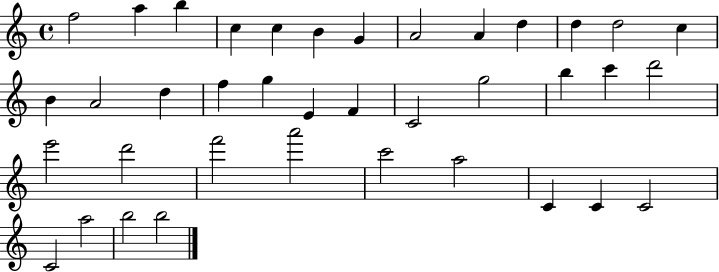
F5/h A5/q B5/q C5/q C5/q B4/q G4/q A4/h A4/q D5/q D5/q D5/h C5/q B4/q A4/h D5/q F5/q G5/q E4/q F4/q C4/h G5/h B5/q C6/q D6/h E6/h D6/h F6/h A6/h C6/h A5/h C4/q C4/q C4/h C4/h A5/h B5/h B5/h